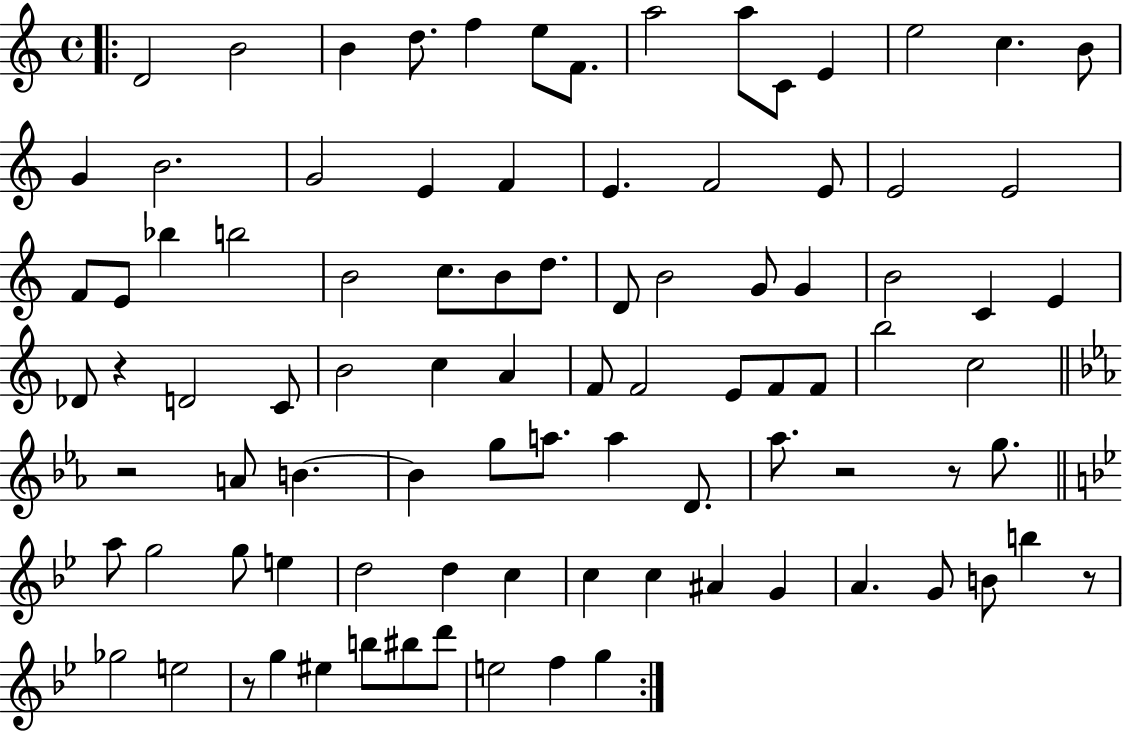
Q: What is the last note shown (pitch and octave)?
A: G5